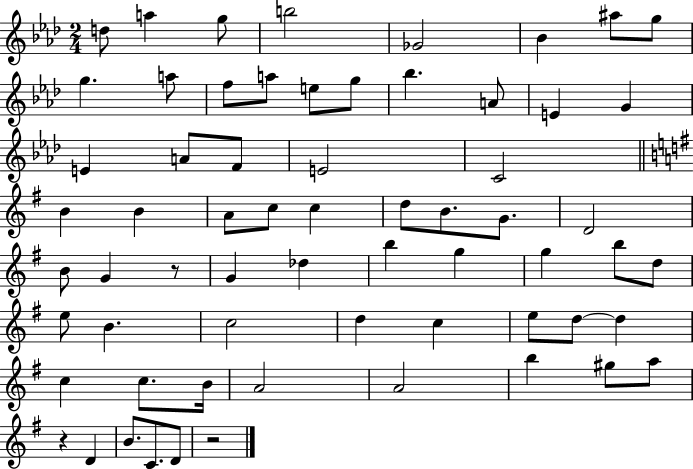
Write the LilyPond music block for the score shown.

{
  \clef treble
  \numericTimeSignature
  \time 2/4
  \key aes \major
  d''8 a''4 g''8 | b''2 | ges'2 | bes'4 ais''8 g''8 | \break g''4. a''8 | f''8 a''8 e''8 g''8 | bes''4. a'8 | e'4 g'4 | \break e'4 a'8 f'8 | e'2 | c'2 | \bar "||" \break \key g \major b'4 b'4 | a'8 c''8 c''4 | d''8 b'8. g'8. | d'2 | \break b'8 g'4 r8 | g'4 des''4 | b''4 g''4 | g''4 b''8 d''8 | \break e''8 b'4. | c''2 | d''4 c''4 | e''8 d''8~ d''4 | \break c''4 c''8. b'16 | a'2 | a'2 | b''4 gis''8 a''8 | \break r4 d'4 | b'8. c'8. d'8 | r2 | \bar "|."
}